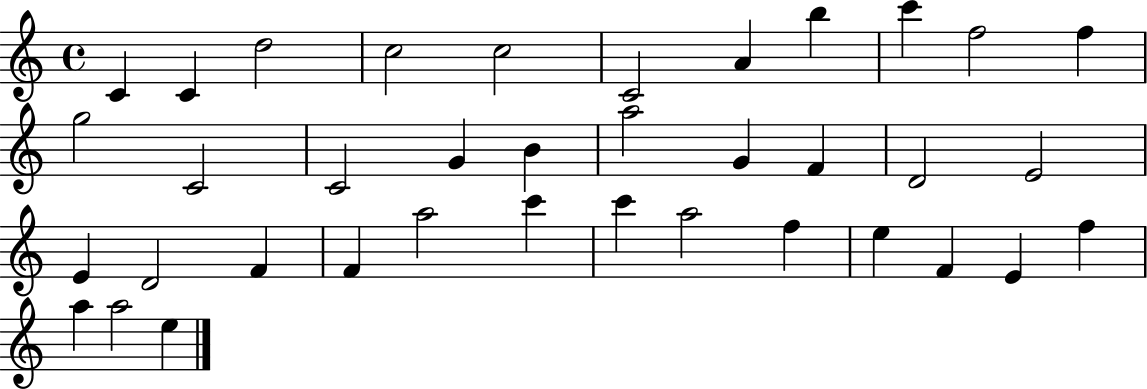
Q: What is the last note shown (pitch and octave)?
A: E5